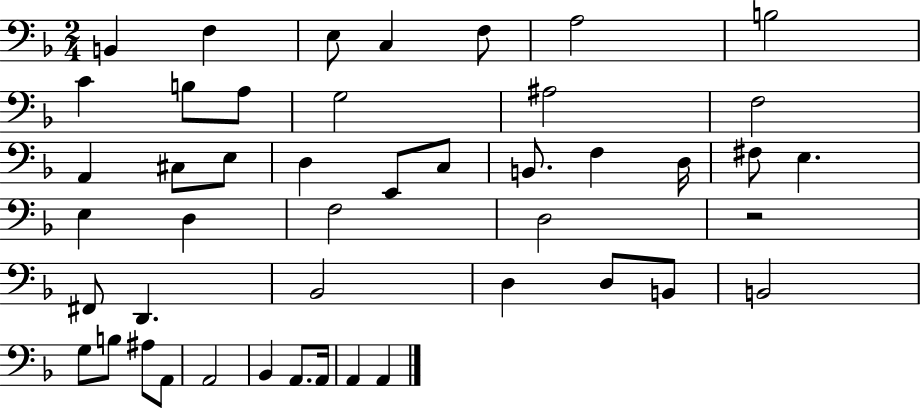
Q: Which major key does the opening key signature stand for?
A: F major